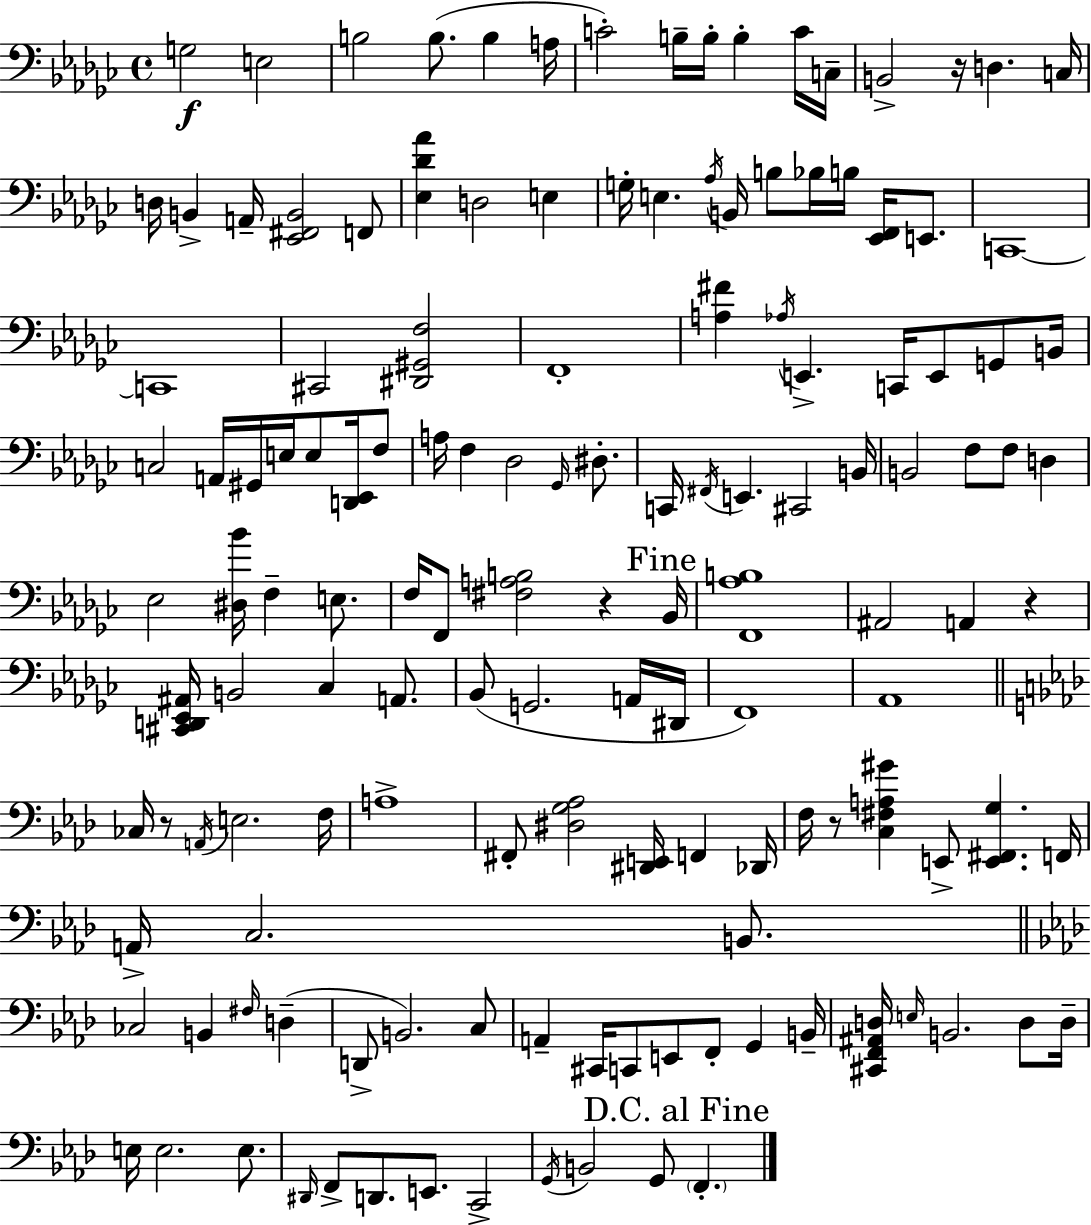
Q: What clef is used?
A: bass